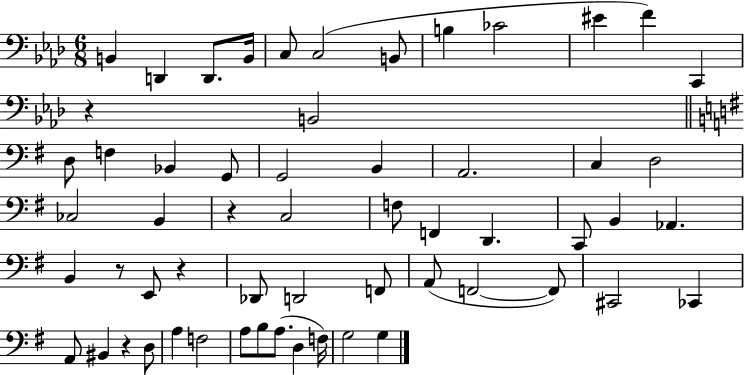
{
  \clef bass
  \numericTimeSignature
  \time 6/8
  \key aes \major
  b,4 d,4 d,8. b,16 | c8 c2( b,8 | b4 ces'2 | eis'4 f'4) c,4 | \break r4 b,2 | \bar "||" \break \key g \major d8 f4 bes,4 g,8 | g,2 b,4 | a,2. | c4 d2 | \break ces2 b,4 | r4 c2 | f8 f,4 d,4. | c,8 b,4 aes,4. | \break b,4 r8 e,8 r4 | des,8 d,2 f,8 | a,8( f,2~ f,8) | cis,2 ces,4 | \break a,8 bis,4 r4 d8 | a4 f2 | a8 b8 a8.( d4 f16) | g2 g4 | \break \bar "|."
}